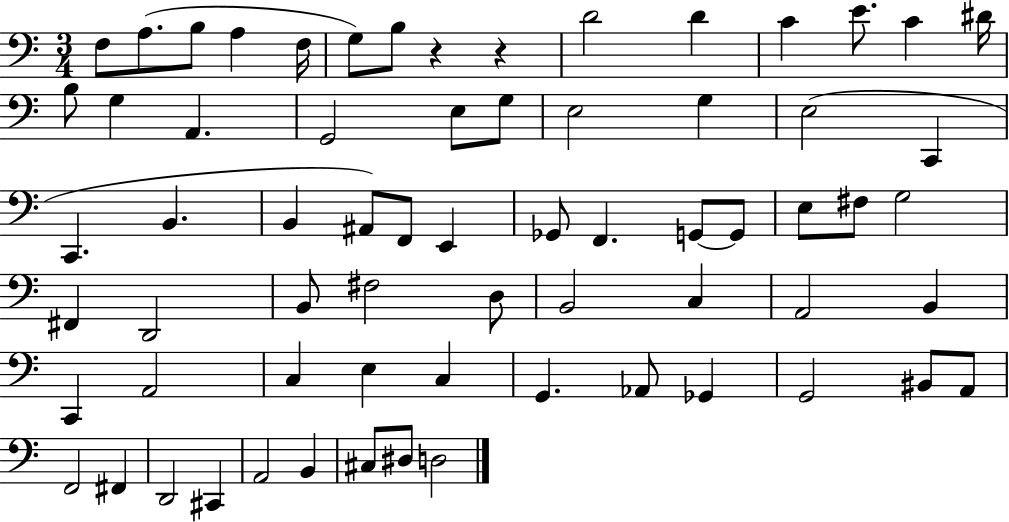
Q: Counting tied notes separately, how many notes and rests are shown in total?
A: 67